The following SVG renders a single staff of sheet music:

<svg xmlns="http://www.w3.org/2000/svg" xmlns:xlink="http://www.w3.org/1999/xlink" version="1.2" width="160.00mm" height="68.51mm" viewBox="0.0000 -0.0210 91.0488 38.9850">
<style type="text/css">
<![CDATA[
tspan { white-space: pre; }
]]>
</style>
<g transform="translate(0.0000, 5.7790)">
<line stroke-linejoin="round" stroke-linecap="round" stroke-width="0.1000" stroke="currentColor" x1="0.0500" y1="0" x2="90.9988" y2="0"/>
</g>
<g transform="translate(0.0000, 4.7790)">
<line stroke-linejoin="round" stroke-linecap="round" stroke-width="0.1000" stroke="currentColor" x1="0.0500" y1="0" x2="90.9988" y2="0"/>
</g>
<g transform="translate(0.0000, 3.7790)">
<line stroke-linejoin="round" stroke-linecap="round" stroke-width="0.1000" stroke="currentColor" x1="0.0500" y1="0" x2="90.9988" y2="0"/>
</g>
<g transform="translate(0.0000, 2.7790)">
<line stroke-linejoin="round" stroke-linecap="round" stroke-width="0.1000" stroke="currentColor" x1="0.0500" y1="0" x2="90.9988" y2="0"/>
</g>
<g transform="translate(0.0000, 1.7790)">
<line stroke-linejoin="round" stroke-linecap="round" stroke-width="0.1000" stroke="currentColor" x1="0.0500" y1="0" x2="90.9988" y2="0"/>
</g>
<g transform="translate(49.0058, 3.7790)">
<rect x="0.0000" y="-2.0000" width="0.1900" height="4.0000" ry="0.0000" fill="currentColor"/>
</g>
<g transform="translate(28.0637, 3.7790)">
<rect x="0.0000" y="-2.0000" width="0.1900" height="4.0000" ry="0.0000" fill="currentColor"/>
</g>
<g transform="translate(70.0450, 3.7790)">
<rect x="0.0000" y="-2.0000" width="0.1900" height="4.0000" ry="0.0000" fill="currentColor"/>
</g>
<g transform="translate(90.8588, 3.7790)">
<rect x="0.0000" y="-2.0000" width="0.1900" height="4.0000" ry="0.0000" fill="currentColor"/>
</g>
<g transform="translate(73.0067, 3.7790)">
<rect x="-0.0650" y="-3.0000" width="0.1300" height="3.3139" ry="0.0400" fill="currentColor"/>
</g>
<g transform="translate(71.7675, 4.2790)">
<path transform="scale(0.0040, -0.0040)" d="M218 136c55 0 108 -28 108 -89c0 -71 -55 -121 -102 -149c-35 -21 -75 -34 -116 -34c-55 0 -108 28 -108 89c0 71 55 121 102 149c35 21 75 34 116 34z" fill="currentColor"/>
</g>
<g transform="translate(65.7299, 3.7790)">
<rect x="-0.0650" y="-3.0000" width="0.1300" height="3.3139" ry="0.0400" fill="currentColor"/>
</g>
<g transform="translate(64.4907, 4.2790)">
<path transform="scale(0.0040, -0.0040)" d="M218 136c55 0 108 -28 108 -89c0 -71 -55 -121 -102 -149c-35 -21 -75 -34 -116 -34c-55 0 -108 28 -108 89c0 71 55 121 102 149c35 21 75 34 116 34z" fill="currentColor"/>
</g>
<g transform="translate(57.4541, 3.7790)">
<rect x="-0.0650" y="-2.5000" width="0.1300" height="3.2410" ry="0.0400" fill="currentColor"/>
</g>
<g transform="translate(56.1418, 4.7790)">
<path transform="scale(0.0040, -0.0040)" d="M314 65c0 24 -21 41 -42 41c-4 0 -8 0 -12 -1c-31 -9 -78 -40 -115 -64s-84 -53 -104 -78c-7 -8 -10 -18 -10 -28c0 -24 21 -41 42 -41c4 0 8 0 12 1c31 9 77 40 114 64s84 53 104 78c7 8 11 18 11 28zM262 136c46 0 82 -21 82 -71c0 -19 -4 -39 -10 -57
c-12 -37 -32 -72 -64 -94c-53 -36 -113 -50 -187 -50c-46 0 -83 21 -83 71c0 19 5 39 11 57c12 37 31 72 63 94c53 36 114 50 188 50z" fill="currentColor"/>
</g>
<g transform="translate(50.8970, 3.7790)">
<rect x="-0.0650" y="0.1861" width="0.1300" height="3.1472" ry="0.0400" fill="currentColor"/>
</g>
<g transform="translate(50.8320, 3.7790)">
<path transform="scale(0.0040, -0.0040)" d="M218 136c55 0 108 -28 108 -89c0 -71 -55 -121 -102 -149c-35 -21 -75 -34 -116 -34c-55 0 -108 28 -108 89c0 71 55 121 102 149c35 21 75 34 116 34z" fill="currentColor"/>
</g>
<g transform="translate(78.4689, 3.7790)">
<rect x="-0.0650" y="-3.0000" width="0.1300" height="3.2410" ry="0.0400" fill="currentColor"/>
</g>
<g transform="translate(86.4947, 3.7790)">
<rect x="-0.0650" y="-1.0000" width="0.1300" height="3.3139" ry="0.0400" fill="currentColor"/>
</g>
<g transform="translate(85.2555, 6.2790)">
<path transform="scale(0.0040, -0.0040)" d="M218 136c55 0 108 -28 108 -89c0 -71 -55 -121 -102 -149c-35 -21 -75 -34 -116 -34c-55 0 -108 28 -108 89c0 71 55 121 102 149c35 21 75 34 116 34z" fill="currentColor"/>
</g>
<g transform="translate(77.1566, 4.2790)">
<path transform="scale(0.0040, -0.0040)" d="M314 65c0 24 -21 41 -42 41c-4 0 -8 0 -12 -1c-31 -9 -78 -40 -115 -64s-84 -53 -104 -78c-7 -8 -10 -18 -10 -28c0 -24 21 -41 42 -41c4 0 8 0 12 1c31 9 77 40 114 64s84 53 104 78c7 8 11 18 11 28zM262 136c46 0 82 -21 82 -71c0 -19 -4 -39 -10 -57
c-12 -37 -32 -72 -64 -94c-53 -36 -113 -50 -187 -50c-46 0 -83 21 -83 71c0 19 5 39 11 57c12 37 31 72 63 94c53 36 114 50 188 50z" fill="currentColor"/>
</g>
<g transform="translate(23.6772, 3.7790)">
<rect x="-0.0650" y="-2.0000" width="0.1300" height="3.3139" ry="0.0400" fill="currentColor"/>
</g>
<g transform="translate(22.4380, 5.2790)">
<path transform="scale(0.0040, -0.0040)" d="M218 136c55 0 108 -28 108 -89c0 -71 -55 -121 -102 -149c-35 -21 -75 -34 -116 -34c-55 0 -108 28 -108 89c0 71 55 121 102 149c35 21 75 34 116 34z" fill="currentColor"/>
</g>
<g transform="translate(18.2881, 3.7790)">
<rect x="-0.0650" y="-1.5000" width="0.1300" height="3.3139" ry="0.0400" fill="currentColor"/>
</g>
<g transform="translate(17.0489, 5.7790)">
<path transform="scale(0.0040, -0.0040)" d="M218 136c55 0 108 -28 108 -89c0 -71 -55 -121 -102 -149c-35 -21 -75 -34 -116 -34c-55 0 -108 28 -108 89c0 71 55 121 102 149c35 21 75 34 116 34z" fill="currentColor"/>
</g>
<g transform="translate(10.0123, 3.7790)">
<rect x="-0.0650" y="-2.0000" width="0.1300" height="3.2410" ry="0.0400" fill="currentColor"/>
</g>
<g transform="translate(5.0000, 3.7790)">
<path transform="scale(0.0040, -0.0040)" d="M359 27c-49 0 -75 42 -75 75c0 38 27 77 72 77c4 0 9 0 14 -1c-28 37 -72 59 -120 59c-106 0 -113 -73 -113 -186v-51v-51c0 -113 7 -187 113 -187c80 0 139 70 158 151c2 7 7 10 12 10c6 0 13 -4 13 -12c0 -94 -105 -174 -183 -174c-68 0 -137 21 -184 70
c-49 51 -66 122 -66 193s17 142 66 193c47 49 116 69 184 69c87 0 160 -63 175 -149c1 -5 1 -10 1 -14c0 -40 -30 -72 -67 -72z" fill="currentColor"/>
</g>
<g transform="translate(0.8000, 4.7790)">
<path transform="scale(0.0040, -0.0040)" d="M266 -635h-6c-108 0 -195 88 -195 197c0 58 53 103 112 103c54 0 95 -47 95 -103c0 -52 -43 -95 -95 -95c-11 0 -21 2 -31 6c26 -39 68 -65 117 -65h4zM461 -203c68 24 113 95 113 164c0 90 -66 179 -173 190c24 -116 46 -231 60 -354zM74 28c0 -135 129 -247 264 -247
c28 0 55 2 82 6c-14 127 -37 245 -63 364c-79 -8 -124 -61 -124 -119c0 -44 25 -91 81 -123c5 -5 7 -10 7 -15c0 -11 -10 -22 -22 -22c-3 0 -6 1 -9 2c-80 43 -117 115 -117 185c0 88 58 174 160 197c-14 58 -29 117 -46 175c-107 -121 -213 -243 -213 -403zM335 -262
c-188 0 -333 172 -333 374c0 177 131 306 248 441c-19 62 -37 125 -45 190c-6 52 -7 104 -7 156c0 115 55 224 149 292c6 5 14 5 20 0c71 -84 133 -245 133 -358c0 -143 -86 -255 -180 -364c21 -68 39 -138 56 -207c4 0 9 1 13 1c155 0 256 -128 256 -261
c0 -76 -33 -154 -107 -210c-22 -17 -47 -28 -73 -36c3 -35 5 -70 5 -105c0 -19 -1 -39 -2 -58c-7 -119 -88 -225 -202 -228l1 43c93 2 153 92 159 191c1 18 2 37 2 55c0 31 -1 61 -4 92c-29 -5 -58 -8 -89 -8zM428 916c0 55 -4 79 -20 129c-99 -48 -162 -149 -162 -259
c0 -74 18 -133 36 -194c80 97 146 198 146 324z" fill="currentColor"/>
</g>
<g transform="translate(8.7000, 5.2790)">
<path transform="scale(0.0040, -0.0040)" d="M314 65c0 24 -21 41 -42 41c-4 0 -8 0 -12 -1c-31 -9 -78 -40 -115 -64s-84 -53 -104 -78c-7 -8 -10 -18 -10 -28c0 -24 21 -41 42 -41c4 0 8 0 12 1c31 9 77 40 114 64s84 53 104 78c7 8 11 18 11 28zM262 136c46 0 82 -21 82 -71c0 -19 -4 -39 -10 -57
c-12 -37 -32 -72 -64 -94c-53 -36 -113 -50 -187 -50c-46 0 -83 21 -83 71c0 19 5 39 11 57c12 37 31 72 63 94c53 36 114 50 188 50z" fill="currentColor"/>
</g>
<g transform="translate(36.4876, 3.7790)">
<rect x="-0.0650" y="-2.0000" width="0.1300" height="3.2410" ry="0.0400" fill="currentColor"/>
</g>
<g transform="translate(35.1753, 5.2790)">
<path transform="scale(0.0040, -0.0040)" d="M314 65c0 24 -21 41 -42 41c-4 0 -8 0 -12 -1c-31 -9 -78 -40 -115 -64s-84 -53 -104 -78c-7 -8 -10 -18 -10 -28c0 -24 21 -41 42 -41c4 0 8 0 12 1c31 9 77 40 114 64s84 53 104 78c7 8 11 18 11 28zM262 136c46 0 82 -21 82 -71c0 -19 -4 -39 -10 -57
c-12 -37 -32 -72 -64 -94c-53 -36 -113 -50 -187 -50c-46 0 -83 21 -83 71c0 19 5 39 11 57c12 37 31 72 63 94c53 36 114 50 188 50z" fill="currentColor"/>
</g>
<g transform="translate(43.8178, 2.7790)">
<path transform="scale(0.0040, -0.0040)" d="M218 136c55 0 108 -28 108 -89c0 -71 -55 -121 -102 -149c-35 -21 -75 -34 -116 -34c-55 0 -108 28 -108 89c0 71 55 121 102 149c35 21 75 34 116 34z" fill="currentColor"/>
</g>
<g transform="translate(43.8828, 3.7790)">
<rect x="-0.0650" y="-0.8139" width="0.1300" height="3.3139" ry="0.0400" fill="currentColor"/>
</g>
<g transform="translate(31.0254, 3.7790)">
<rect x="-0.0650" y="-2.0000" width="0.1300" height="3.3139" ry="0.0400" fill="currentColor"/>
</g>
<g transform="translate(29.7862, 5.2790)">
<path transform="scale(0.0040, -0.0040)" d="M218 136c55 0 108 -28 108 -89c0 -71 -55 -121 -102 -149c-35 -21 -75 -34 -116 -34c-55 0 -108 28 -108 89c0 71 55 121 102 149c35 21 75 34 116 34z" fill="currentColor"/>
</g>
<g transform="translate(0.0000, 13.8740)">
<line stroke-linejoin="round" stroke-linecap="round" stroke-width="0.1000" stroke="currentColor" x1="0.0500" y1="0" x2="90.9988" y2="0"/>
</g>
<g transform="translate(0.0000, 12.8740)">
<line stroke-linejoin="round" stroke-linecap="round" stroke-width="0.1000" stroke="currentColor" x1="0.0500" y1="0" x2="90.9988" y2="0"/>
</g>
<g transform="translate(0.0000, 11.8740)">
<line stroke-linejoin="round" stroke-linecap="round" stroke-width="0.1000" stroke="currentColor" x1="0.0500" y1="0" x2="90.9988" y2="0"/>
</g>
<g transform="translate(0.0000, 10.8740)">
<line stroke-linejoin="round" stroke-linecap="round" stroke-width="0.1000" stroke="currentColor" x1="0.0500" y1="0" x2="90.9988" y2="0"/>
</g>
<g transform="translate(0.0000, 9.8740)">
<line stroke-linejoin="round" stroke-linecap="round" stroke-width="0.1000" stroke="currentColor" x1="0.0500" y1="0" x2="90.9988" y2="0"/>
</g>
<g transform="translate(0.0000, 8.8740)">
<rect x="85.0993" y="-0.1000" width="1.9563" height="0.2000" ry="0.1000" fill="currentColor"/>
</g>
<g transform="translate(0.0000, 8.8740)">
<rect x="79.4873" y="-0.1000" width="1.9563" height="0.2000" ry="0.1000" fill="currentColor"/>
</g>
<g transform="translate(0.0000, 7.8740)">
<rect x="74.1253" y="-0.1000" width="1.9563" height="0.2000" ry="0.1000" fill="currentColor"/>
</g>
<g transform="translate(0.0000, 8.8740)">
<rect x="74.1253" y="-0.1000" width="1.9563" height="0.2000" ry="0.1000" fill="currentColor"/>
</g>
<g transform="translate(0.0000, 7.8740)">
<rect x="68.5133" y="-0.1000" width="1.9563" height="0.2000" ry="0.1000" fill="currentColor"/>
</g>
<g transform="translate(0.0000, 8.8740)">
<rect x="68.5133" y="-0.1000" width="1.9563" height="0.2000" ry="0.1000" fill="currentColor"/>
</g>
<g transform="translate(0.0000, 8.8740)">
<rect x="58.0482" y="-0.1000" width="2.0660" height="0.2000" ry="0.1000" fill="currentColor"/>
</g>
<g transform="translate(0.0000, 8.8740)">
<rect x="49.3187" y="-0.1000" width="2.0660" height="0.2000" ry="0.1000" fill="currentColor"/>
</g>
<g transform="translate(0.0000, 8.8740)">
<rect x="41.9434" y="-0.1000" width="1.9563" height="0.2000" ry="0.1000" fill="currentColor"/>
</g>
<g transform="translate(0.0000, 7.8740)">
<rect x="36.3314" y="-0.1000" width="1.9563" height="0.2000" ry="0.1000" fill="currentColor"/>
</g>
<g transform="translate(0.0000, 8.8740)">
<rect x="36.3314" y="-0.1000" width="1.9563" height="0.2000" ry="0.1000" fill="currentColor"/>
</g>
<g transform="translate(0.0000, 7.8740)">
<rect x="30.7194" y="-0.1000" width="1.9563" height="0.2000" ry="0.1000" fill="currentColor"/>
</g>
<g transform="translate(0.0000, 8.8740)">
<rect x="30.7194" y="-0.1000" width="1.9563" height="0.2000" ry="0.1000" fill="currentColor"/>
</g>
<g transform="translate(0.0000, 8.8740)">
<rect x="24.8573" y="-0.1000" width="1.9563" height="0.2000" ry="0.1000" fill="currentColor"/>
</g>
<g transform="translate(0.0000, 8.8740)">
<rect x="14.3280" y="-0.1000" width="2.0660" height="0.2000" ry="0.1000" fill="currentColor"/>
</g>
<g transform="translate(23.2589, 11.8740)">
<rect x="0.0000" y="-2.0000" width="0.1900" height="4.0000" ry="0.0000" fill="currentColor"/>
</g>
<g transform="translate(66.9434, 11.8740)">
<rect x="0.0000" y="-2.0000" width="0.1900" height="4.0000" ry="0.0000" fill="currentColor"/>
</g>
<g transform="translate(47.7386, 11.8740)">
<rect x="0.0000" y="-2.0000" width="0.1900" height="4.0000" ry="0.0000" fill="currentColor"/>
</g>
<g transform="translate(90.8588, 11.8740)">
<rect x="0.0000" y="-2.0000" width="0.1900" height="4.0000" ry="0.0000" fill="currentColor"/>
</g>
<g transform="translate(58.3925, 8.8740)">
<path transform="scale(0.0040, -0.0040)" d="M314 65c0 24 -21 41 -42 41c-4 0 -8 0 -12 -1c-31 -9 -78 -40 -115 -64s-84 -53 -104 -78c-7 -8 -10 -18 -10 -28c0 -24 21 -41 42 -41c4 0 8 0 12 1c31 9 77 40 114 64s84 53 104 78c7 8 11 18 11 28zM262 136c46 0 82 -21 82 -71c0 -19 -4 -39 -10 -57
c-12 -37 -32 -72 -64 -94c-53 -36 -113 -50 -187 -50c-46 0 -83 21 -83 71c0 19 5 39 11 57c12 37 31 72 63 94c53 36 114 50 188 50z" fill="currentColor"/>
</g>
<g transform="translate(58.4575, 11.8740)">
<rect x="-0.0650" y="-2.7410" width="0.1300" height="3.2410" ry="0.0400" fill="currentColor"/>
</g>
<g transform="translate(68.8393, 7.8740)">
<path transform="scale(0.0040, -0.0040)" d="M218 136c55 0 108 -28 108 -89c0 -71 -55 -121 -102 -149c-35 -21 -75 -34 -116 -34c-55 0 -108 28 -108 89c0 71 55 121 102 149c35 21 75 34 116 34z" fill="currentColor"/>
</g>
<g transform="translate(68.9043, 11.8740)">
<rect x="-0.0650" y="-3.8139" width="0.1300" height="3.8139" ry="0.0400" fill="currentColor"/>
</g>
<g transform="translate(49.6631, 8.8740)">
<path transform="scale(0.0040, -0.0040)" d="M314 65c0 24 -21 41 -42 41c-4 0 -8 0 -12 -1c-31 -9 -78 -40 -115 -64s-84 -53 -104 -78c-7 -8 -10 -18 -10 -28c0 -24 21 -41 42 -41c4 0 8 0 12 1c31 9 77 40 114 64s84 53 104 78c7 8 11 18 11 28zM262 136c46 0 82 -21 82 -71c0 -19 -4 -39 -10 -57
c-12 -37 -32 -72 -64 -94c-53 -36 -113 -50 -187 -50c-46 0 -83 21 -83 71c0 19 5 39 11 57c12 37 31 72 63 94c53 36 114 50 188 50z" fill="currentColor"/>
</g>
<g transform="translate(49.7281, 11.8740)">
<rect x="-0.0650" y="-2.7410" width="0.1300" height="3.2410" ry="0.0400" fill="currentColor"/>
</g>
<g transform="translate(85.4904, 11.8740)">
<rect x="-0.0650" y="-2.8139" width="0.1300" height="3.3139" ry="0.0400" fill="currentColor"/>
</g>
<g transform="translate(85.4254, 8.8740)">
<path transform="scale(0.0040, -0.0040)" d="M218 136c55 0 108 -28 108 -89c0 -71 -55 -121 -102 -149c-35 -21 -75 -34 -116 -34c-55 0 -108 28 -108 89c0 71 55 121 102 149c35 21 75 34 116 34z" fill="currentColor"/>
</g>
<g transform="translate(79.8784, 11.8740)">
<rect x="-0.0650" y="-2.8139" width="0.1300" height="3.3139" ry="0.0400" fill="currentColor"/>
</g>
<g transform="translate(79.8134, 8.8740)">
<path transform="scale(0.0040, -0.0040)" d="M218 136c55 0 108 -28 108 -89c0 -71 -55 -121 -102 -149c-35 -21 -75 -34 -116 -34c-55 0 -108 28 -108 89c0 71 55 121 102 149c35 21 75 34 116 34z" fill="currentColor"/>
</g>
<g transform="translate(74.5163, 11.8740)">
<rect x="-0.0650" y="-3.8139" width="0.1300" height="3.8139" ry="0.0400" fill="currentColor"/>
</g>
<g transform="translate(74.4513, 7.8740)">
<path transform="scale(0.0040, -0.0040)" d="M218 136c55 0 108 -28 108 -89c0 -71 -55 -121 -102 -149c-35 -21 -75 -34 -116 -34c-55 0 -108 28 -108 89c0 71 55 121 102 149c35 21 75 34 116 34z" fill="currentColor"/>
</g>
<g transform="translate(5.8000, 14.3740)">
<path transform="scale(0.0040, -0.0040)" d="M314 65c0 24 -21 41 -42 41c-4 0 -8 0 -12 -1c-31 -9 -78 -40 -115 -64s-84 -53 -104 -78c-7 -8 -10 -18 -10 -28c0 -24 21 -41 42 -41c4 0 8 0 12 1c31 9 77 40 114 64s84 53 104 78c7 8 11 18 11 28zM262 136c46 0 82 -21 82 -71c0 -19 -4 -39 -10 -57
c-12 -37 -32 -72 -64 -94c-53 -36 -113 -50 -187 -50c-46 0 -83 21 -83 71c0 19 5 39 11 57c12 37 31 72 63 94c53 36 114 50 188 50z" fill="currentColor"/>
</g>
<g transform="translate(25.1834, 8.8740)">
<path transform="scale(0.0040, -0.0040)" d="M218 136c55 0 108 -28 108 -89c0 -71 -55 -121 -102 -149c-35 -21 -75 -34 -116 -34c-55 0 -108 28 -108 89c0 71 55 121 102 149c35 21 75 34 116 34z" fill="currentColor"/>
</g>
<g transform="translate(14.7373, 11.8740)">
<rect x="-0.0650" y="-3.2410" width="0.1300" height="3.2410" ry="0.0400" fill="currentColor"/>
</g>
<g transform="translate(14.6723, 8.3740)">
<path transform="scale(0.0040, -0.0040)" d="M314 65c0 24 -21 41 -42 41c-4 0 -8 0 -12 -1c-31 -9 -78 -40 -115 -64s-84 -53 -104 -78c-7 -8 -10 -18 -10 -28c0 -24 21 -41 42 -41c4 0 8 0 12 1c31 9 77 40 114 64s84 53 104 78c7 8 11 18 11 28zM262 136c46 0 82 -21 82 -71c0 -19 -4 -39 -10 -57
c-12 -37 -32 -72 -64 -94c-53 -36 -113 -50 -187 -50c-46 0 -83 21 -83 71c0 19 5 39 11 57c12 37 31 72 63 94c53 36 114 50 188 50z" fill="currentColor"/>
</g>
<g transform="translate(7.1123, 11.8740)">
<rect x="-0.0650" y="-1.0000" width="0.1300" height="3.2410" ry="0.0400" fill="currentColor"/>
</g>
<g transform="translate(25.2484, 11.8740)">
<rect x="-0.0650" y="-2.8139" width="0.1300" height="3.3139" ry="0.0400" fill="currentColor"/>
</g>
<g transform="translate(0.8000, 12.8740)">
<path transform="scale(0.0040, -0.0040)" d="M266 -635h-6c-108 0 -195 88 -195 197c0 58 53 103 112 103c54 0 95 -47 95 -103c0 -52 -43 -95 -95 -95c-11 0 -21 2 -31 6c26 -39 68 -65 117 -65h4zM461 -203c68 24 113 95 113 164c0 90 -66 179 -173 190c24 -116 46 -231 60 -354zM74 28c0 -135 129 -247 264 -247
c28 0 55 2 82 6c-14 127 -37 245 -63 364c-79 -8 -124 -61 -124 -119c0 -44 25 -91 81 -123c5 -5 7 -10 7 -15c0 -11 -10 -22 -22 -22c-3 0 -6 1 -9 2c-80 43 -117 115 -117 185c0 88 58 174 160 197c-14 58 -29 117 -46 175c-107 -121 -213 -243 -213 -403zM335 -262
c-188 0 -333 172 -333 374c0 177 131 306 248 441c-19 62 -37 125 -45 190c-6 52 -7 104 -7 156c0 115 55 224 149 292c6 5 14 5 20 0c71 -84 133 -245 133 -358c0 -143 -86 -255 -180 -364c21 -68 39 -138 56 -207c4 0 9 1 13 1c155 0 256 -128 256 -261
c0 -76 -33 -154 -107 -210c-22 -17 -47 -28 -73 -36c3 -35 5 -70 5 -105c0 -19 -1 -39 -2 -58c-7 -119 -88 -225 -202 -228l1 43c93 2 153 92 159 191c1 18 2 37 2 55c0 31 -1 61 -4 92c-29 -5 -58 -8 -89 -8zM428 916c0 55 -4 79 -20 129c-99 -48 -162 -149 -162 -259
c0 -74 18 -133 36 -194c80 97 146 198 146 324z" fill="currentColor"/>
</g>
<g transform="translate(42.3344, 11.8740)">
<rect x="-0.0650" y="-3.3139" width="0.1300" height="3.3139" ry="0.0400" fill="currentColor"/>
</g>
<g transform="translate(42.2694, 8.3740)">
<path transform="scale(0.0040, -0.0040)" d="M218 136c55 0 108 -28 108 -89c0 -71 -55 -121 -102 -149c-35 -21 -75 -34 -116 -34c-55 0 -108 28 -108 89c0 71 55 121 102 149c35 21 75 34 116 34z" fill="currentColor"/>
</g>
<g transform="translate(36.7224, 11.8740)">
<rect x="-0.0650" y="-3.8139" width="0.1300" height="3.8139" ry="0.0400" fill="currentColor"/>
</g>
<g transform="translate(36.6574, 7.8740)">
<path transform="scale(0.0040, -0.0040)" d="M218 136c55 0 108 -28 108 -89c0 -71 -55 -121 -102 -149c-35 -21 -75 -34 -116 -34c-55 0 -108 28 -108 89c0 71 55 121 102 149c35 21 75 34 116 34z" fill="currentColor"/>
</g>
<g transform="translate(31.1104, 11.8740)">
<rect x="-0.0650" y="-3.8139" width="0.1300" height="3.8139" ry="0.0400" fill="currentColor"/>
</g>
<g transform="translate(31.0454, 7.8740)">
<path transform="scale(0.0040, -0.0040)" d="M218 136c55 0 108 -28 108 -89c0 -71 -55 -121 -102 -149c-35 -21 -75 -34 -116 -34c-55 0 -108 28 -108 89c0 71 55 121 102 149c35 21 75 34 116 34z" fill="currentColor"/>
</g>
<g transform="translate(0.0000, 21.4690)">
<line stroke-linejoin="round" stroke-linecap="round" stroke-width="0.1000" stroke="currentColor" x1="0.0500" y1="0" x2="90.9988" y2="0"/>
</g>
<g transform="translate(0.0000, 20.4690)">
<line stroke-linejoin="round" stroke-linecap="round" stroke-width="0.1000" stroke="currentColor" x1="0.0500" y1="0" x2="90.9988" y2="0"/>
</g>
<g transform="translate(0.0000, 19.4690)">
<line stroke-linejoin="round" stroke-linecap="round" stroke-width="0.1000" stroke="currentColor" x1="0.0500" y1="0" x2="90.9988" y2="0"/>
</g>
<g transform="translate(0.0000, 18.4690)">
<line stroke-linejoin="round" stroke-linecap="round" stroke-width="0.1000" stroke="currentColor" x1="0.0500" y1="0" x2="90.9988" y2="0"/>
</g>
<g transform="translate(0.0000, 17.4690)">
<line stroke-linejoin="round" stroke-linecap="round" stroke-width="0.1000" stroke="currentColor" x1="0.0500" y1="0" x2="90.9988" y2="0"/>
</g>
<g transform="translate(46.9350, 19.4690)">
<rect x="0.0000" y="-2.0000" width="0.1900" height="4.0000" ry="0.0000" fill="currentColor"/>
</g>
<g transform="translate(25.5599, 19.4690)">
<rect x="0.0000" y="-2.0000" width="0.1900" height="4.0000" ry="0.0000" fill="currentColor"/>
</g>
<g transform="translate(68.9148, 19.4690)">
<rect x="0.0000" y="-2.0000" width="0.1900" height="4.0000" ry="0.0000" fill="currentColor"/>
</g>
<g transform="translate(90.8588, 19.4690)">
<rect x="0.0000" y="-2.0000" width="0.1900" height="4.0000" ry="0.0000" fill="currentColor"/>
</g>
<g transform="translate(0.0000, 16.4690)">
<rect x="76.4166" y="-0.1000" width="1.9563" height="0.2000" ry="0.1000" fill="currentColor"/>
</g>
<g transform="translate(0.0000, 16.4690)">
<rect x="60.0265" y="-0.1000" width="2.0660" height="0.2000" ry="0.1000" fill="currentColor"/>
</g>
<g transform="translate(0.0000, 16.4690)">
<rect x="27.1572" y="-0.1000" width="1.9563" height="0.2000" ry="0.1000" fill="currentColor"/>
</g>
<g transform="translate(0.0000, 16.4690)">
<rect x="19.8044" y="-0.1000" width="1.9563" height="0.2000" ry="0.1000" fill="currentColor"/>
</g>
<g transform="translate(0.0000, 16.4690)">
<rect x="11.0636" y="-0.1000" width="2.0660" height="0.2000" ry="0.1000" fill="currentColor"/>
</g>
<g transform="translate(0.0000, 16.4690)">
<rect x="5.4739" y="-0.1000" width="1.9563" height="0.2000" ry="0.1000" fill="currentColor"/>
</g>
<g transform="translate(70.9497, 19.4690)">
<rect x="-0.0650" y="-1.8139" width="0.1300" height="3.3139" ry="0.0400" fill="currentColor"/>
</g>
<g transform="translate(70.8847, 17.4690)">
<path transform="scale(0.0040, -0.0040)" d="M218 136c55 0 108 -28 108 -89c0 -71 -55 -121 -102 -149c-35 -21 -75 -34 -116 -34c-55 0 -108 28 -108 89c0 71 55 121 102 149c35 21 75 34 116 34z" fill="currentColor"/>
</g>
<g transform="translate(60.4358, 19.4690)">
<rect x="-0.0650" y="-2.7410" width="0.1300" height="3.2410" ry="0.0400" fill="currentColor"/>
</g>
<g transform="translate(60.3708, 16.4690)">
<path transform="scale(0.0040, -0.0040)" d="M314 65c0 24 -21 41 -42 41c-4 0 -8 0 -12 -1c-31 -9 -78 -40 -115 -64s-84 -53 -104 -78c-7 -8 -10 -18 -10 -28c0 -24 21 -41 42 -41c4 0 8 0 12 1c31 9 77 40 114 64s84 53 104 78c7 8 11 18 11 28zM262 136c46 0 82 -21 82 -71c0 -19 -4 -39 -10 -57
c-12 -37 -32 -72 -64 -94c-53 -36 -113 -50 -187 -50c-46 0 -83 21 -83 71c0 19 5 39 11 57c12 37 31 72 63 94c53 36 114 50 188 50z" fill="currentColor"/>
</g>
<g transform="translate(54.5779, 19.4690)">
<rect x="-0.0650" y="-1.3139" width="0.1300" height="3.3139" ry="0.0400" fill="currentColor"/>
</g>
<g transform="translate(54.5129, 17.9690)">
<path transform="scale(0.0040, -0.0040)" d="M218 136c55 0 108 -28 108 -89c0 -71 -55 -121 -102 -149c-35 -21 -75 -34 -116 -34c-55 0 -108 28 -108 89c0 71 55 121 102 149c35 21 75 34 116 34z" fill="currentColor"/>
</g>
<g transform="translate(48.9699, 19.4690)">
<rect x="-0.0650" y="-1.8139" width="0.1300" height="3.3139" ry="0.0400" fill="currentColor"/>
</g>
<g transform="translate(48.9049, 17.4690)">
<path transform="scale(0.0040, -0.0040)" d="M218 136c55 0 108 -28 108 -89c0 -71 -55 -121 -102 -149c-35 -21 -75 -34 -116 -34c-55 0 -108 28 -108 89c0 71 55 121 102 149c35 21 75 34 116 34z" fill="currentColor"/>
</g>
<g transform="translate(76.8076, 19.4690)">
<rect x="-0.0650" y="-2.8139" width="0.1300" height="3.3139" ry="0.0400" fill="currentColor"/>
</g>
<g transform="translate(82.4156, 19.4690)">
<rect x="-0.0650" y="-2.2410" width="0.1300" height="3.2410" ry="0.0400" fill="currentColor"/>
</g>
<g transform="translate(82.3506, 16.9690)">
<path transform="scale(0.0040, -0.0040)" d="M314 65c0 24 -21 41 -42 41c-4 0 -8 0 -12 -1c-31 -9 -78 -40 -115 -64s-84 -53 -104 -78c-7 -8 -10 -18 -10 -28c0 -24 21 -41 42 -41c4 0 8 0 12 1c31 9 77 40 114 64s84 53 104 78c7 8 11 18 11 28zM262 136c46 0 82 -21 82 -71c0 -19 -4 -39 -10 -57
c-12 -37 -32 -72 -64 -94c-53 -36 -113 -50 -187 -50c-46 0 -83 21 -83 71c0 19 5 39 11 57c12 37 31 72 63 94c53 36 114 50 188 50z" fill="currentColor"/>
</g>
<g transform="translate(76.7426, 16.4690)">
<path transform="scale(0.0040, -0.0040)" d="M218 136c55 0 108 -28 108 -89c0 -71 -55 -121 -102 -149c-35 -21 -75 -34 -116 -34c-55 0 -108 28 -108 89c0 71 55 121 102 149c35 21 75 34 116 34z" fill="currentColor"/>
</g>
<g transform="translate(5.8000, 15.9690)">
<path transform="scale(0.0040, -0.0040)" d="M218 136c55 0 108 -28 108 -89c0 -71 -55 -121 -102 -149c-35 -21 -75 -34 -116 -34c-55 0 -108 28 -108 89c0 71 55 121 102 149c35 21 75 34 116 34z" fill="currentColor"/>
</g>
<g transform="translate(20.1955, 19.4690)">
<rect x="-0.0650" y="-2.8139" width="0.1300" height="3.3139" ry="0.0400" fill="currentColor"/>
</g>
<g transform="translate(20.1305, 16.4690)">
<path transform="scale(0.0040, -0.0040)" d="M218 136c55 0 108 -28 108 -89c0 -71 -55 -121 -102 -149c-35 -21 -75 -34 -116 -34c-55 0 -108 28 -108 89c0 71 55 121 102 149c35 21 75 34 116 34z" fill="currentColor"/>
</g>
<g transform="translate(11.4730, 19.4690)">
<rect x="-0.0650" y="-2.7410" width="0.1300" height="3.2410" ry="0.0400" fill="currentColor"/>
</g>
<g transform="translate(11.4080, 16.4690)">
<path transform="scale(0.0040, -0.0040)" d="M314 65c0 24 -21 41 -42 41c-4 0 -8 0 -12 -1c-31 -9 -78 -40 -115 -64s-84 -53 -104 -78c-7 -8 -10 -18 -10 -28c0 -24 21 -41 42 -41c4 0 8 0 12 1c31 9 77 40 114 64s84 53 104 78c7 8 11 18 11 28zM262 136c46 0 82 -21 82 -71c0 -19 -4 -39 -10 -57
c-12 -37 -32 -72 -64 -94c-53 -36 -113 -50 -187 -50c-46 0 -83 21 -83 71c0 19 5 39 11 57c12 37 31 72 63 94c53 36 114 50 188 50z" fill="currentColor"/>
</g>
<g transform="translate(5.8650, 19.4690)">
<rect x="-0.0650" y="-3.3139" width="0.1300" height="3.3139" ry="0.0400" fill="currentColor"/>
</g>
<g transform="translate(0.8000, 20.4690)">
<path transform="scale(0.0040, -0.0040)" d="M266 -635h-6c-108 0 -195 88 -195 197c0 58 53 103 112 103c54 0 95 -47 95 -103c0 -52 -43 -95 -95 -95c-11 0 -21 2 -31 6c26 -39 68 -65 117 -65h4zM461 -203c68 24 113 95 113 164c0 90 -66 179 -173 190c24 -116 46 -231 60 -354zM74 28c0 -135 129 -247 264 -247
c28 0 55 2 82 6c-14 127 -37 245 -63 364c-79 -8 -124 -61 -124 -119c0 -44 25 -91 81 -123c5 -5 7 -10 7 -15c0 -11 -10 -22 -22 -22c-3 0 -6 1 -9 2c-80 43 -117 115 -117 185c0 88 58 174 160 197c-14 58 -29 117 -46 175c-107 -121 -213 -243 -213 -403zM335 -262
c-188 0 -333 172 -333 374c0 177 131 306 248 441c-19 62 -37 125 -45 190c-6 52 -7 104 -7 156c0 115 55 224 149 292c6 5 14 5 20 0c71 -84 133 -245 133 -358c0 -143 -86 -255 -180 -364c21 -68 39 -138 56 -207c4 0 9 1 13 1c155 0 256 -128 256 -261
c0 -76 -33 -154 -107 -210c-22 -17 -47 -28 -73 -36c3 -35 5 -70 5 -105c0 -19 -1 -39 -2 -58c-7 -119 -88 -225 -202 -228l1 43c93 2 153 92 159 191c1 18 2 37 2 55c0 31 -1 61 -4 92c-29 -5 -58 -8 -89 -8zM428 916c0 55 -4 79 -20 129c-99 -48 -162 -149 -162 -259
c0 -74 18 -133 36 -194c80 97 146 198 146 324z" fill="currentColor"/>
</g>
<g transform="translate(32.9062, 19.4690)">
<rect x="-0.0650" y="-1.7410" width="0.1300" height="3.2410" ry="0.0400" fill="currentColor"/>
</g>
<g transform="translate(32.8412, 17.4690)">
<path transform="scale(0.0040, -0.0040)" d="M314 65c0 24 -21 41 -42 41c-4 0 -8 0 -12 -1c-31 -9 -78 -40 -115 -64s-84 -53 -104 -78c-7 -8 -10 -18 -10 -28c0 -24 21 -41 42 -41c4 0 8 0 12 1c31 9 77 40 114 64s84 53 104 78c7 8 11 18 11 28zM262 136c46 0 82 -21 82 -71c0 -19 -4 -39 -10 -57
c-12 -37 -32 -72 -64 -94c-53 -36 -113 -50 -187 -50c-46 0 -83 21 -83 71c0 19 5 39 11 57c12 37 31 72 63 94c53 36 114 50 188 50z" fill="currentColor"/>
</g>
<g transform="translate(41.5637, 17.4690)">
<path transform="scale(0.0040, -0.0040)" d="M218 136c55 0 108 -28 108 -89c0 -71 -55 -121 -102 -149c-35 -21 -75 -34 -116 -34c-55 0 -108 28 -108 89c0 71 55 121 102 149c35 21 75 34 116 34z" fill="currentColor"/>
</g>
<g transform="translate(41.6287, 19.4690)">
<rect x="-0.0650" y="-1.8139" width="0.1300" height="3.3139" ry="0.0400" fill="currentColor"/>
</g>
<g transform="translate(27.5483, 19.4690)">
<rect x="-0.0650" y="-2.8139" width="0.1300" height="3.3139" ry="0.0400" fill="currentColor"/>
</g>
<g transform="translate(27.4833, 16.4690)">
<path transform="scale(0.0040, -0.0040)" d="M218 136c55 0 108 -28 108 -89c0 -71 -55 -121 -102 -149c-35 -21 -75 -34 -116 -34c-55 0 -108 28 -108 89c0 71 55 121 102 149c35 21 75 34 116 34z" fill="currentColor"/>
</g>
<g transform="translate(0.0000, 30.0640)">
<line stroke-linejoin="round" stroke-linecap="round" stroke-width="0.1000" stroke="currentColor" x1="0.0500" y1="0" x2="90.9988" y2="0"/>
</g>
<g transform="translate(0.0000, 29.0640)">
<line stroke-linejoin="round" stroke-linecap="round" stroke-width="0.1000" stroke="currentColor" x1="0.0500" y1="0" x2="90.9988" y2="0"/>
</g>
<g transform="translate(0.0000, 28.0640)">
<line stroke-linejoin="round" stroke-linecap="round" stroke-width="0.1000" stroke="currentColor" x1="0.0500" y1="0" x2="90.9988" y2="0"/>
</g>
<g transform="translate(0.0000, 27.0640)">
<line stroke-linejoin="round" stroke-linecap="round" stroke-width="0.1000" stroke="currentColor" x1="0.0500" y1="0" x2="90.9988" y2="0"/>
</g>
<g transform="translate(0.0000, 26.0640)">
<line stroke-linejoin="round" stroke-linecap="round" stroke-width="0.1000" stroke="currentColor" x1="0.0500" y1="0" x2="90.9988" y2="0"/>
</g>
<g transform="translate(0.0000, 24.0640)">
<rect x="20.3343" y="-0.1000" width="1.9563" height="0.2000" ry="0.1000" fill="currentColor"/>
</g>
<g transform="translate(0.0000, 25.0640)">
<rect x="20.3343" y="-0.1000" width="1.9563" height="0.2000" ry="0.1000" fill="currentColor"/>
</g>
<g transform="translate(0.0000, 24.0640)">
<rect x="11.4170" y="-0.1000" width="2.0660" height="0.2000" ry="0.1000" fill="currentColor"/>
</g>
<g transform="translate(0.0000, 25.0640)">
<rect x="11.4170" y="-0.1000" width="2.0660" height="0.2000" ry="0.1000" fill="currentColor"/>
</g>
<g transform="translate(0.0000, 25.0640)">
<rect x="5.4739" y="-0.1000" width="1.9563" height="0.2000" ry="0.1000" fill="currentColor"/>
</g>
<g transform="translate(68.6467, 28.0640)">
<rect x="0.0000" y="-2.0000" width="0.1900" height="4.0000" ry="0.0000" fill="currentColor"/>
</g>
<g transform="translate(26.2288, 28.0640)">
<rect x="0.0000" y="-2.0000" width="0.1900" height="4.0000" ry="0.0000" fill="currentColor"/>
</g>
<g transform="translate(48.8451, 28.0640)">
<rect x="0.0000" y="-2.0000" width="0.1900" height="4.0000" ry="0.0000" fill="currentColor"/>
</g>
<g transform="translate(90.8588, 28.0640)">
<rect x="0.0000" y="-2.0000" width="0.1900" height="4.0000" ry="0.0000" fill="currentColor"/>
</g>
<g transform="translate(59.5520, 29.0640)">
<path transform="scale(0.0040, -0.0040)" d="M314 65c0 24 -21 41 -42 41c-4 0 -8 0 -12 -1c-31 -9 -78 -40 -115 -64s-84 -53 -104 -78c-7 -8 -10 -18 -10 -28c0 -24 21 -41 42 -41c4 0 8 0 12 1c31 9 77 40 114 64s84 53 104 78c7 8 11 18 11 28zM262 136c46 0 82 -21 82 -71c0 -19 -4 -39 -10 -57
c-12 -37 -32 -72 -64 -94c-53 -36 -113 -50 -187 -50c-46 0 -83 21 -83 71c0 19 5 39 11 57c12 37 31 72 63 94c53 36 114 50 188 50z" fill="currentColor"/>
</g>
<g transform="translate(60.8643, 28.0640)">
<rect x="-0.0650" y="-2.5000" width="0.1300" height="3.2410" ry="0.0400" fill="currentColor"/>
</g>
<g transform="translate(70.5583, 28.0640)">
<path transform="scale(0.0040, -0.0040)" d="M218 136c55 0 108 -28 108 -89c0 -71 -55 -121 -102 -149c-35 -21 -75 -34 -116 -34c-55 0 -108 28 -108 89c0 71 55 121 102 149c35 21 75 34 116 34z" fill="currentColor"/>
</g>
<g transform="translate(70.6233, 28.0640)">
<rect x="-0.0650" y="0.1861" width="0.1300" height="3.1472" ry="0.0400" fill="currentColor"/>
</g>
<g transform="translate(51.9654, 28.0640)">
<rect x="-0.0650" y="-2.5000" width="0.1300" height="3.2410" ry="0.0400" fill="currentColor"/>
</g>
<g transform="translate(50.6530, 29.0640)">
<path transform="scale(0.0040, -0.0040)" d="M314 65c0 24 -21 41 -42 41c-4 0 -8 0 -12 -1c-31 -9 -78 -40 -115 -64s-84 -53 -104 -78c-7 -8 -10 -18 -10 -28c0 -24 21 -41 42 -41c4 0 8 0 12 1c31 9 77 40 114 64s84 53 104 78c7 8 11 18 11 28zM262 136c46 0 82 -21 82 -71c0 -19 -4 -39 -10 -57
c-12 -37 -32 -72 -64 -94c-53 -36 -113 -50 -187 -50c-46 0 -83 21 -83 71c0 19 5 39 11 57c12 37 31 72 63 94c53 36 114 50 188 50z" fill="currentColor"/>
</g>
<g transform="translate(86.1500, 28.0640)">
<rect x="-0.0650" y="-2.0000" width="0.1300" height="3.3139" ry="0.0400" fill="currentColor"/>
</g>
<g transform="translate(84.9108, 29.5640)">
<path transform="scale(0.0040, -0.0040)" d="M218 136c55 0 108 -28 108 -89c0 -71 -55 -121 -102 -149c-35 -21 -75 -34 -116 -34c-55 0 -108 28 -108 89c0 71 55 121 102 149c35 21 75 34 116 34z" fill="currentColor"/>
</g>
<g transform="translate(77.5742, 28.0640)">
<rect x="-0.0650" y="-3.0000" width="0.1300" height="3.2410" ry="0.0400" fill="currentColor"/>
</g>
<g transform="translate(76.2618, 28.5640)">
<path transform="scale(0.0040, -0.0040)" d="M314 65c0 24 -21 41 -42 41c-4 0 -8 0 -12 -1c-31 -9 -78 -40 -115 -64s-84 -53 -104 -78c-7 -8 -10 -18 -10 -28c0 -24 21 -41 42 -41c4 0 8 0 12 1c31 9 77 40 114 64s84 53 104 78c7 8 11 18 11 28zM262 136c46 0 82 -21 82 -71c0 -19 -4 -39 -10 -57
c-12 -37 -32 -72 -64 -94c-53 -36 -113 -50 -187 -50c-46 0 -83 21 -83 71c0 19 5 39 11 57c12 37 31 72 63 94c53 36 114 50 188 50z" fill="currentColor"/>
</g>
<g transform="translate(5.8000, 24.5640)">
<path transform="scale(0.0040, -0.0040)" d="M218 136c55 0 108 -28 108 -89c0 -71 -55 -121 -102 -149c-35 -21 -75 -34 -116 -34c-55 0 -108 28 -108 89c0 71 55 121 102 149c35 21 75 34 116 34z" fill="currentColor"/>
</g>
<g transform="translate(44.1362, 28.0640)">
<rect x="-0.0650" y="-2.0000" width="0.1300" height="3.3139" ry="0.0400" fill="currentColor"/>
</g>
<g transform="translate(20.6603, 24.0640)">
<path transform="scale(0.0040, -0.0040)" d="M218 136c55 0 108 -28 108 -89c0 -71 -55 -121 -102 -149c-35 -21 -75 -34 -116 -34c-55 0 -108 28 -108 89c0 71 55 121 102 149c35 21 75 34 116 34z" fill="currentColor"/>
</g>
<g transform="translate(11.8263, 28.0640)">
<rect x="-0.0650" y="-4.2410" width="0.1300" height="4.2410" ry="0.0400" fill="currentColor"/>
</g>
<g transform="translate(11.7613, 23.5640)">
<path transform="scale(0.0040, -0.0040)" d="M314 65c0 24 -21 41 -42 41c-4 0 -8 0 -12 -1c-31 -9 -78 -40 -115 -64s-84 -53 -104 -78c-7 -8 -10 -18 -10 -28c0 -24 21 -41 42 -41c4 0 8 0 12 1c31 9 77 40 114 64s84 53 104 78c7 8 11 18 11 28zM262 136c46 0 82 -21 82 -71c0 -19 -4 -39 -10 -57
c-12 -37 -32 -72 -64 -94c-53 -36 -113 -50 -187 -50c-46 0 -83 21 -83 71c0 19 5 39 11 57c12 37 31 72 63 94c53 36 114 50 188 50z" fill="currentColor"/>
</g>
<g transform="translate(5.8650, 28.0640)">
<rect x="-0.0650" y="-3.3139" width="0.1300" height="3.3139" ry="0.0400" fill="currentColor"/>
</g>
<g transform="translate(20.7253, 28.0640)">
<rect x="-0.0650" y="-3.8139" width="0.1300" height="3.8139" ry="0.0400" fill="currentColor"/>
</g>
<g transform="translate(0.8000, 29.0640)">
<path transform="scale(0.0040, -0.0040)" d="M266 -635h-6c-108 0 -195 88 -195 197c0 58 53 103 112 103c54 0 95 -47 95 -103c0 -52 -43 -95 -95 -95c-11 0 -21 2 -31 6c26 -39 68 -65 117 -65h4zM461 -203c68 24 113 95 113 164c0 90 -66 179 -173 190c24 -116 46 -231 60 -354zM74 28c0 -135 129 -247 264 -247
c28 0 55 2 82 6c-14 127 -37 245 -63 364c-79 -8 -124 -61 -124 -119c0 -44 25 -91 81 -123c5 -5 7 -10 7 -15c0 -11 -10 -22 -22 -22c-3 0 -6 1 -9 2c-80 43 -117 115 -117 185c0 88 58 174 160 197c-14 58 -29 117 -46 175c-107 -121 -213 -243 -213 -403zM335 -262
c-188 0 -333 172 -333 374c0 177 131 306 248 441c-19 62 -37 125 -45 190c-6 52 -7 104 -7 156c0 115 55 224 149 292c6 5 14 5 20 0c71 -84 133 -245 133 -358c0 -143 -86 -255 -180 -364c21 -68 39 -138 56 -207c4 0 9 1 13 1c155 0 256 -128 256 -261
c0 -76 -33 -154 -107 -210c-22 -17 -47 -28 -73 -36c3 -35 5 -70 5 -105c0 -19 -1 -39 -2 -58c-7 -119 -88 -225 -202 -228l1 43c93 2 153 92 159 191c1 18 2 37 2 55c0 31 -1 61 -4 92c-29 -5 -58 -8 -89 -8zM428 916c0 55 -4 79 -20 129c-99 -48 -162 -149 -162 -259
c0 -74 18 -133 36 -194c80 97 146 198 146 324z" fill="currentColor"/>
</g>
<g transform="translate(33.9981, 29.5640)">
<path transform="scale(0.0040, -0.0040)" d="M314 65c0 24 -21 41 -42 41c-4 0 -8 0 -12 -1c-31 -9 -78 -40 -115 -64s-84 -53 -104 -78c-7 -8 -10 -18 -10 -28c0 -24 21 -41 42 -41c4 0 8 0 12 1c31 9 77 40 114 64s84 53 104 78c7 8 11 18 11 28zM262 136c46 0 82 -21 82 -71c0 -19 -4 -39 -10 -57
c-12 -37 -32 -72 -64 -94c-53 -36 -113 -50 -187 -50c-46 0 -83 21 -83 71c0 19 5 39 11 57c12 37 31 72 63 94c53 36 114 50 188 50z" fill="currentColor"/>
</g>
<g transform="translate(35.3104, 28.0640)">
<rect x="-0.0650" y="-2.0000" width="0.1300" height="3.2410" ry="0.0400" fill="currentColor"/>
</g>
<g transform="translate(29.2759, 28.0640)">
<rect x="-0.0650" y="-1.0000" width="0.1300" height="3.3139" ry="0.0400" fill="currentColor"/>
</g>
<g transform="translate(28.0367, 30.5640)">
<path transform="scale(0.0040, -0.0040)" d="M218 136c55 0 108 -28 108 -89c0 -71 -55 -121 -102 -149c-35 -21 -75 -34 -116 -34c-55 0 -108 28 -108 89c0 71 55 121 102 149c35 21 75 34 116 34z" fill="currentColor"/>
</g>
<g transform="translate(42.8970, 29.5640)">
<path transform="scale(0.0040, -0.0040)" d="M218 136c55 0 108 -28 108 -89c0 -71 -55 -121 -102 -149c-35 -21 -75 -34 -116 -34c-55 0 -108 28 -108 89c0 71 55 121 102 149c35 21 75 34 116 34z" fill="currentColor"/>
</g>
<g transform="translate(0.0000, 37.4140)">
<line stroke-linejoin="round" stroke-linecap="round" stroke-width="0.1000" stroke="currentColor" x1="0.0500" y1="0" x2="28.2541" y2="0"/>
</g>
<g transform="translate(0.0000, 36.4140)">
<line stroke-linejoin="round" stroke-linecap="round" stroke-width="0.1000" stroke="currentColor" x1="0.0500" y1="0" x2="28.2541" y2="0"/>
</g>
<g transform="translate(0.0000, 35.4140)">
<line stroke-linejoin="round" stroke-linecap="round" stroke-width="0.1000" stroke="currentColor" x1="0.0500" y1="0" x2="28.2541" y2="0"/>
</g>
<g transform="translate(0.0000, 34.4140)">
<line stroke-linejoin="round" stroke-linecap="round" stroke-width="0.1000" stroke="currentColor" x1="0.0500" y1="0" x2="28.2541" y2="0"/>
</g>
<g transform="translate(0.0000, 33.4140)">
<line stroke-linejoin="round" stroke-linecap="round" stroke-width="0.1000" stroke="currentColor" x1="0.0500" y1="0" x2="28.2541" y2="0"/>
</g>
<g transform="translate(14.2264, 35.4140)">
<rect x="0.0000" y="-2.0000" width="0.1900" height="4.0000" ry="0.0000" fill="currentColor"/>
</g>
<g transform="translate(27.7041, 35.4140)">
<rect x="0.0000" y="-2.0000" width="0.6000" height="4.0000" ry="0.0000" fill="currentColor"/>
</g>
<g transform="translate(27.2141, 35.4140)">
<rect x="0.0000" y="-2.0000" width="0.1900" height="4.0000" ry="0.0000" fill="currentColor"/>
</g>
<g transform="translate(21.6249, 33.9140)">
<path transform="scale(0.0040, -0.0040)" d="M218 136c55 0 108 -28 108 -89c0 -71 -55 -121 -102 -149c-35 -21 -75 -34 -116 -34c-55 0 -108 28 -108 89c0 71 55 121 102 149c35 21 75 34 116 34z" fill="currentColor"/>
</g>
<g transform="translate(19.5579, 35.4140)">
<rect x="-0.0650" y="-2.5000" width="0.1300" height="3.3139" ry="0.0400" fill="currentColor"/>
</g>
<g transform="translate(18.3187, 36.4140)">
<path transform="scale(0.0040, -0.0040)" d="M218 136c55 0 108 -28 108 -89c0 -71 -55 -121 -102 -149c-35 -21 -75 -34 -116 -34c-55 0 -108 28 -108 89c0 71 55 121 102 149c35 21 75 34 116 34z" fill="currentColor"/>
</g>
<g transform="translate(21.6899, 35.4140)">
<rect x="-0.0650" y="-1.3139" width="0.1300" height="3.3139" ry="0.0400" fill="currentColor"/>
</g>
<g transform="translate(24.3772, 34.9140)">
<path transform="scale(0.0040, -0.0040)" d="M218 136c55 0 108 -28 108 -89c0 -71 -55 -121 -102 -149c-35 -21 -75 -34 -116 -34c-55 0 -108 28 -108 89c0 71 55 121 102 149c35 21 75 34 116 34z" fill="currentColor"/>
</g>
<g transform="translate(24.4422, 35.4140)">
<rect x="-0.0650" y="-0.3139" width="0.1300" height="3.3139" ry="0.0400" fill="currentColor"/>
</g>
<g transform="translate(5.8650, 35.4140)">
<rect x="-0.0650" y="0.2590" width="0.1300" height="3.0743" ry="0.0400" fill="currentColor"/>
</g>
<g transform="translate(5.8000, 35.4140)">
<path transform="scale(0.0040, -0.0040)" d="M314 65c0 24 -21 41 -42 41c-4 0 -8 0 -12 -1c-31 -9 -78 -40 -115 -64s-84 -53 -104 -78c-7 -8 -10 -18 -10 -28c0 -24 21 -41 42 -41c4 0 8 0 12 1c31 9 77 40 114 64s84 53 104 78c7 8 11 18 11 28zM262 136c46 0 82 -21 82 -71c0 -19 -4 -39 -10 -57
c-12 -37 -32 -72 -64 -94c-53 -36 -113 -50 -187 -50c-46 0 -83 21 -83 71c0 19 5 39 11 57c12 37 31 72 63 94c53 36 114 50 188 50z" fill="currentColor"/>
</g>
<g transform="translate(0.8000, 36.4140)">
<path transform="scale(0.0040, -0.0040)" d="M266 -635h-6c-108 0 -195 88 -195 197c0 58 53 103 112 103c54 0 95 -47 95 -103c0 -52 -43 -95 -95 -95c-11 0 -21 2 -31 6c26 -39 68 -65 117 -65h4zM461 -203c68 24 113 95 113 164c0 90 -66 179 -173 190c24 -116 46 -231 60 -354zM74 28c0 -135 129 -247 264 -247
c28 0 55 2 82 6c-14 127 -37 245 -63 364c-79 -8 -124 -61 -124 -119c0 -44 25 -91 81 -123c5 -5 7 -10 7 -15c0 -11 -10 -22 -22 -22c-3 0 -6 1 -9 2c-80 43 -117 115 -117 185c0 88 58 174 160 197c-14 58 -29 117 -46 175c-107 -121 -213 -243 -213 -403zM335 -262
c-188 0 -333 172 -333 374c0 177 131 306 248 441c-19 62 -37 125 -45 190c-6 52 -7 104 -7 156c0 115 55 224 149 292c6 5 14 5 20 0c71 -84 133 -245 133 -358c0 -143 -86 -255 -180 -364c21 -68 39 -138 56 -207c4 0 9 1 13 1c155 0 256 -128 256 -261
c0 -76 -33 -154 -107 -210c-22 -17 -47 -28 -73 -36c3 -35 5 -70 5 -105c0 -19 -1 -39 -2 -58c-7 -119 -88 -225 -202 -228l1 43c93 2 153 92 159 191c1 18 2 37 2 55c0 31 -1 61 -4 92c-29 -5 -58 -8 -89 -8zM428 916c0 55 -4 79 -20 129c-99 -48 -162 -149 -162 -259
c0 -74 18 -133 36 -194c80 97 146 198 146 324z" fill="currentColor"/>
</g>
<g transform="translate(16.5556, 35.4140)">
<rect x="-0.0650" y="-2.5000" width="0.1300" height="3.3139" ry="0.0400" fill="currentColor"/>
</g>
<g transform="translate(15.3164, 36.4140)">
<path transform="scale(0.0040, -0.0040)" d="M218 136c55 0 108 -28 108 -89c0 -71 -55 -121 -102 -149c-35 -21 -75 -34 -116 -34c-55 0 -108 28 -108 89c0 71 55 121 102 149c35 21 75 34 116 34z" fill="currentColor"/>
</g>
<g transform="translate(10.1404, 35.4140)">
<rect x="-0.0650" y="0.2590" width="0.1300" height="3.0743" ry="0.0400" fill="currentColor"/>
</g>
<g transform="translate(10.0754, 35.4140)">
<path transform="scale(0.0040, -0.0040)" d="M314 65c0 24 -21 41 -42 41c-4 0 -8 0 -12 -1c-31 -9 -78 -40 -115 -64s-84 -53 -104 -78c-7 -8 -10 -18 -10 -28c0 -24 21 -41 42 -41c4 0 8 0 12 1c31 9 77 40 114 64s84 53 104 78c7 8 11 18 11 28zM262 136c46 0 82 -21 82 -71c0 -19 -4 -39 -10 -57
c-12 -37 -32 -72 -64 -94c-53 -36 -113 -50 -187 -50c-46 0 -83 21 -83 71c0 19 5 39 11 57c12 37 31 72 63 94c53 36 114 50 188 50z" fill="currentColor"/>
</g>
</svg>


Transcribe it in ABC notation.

X:1
T:
M:C
L:1/8
K:C
F4 E2 F2 | F2 F4 d2 | B2 G4 A2 | A2 A4 D2 |
D4 b4 | a2 c'2 c'2 b2 | a4 a4 | c'2 c'2 a2 a2 |
b2 a4 a2 | a2 f4 f2 | f2 e2 a4 | f2 a2 g4 |
b2 d'4 c'2 | D2 F4 F2 | G4 G4 | B2 A4 F2 |
B4 B4 | G2 G2 e2 c2 |]